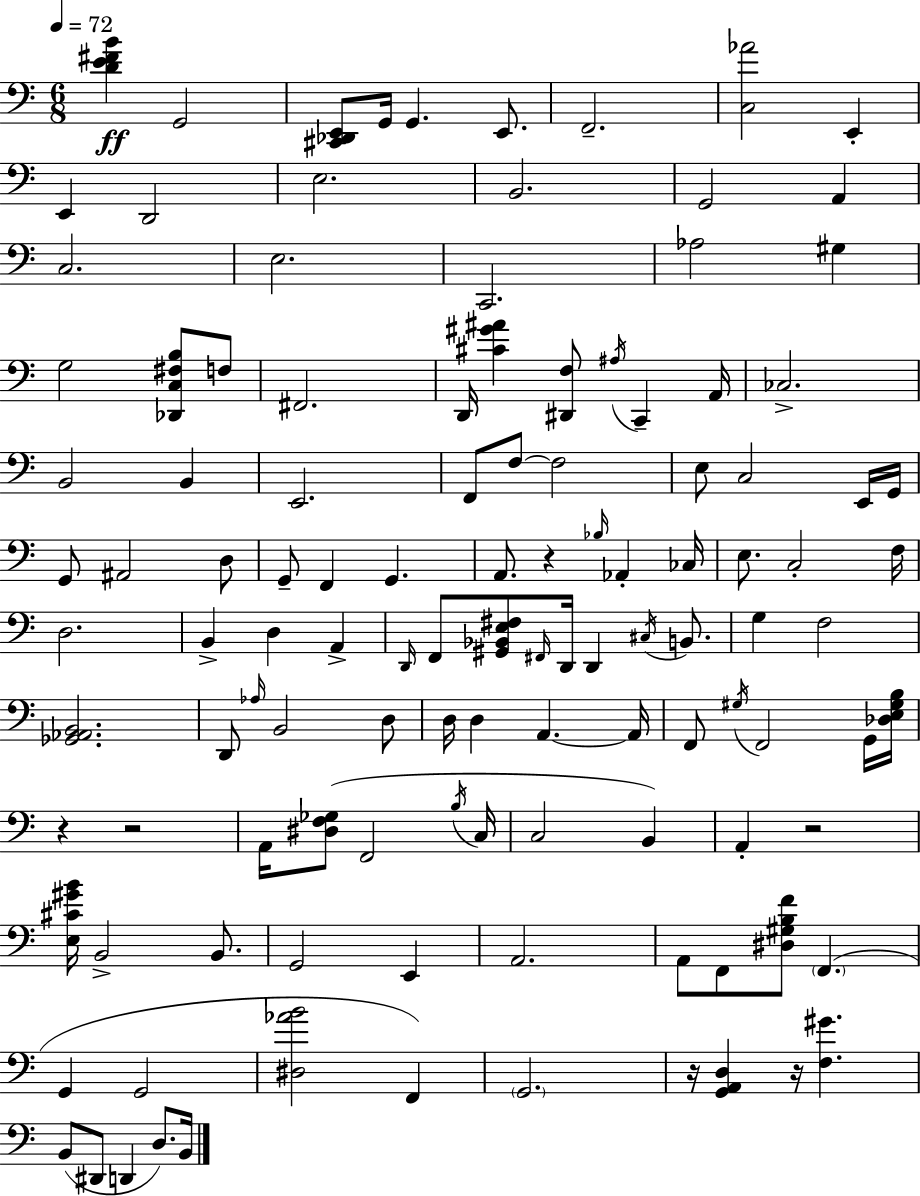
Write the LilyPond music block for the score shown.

{
  \clef bass
  \numericTimeSignature
  \time 6/8
  \key c \major
  \tempo 4 = 72
  <d' e' fis' b'>4\ff g,2 | <cis, des, e,>8 g,16 g,4. e,8. | f,2.-- | <c aes'>2 e,4-. | \break e,4 d,2 | e2. | b,2. | g,2 a,4 | \break c2. | e2. | c,2. | aes2 gis4 | \break g2 <des, c fis b>8 f8 | fis,2. | d,16 <cis' gis' ais'>4 <dis, f>8 \acciaccatura { ais16 } c,4-- a,16 | ces2.-> | \break b,2 b,4 | e,2. | f,8 f8~ f2 | e8 c2 e,16 g,16 | \break g,8 ais,2 d8 | g,8-- f,4 g,4. | a,8. r4 \grace { bes16 } aes,4-. ces16 | e8. c2-. f16 | \break d2. | b,4-> d4 a,4-> | \grace { d,16 } f,8 <gis, bes, e fis>8 \grace { fis,16 } d,16 d,4 \acciaccatura { cis16 } b,8. | g4 f2 | \break <ges, aes, b,>2. | d,8 \grace { aes16 } b,2 d8 | d16 d4 a,4.~ a,16 | f,8 \acciaccatura { gis16 } f,2 g,16 <des e gis b>16 | \break r4 r2 | a,16 <dis f ges>8( f,2 \acciaccatura { b16 } c16 | c2 b,4) | a,4-. r2 | \break <e cis' gis' b'>16 b,2-> b,8. | g,2 e,4 | a,2. | a,8 f,8 <dis gis b f'>8 \parenthesize f,4.( | \break g,4 g,2 | <dis aes' b'>2 f,4) | \parenthesize g,2. | r16 <g, a, d>4 r16 <f gis'>4. | \break b,8( dis,8 d,4 d8.) b,16 | \bar "|."
}